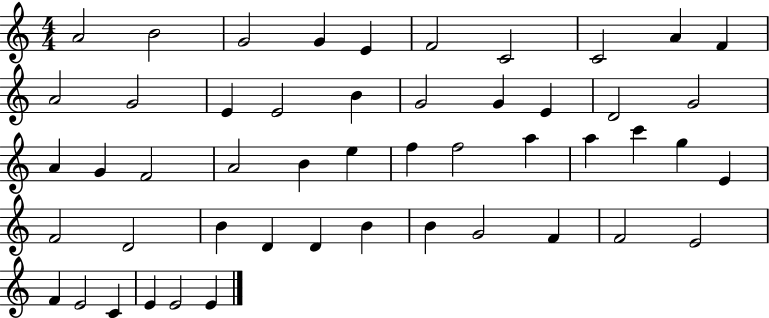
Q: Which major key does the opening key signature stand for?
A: C major